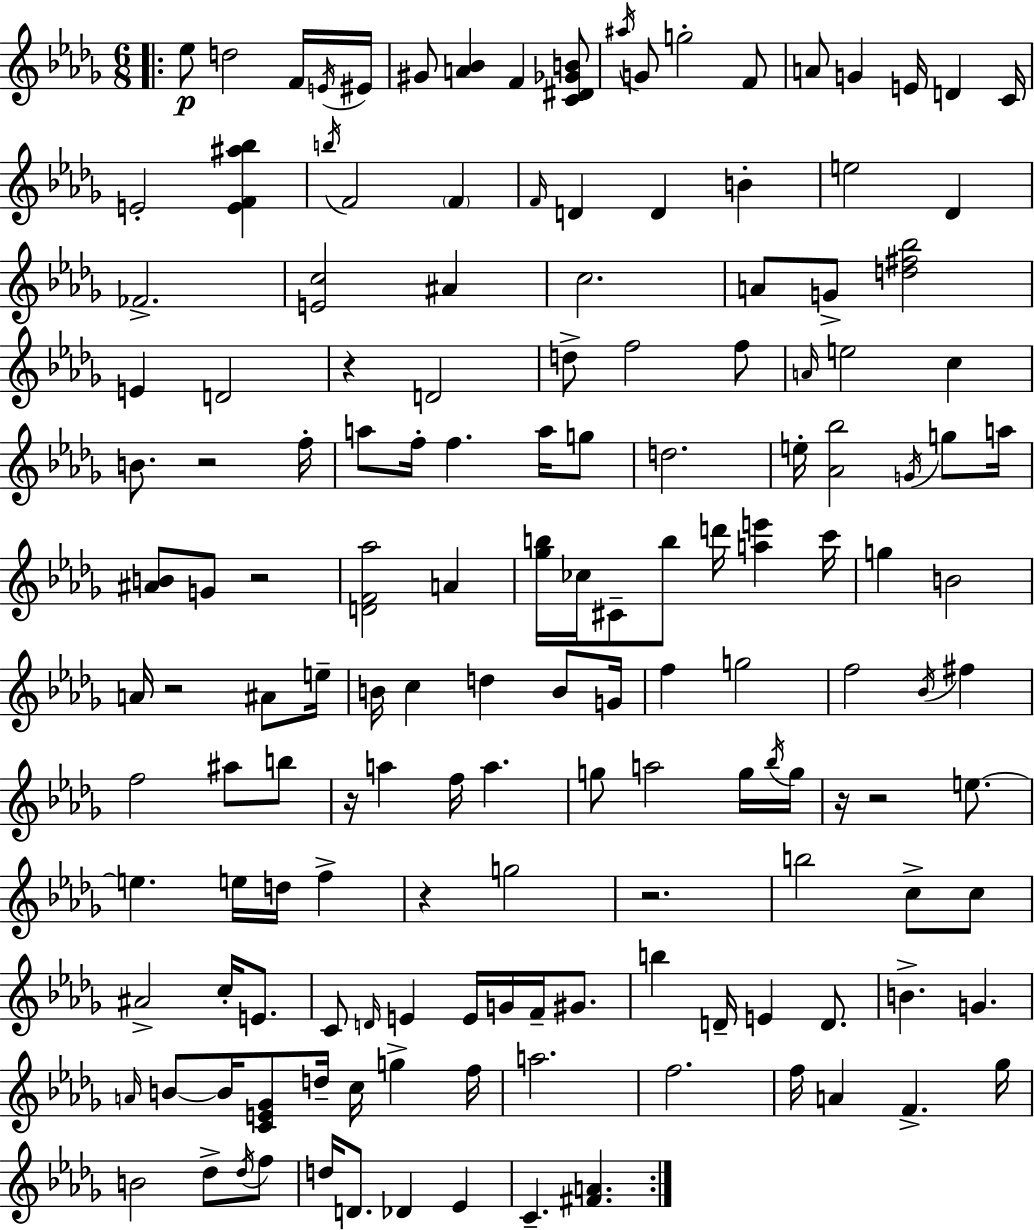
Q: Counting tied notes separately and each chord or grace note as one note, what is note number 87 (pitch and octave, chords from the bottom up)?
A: B5